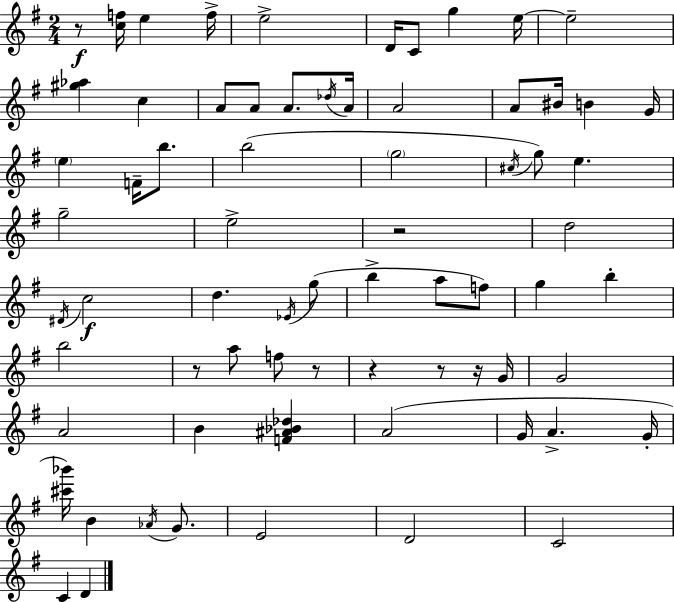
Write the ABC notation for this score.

X:1
T:
M:2/4
L:1/8
K:Em
!f!z [c=f]/2 e2 !accent!=f/2 | !accent!e4 | D/2 C g2 e/2- | !tenuto!e4 |
[^g_a]2 c2 | A A A3/2 {/_d/2} A/2 | A4 | A ^B/2 =B2 G/2 |
e2 !tenuto!=F/2 b3/2 | (b4 | g4 | {/^c/2} g) e3 |
!tenuto!g4 | !accent!e4 | z4 | d4 |
{/^D/2} !f!c4 | d3 {/_E/2} (g | !accent!b2 a =f) | g2 .b2 |
b4 | z a =f z | z2 z z/2 G/2 | G4 |
A4 | B2 [=F^A_B_d]2 | (A4 | G/2 !accent!A3 .G/2 |
[^c'_b']/2) =B2 {/_A/2} G3/2 | E4 | D4 | C4 |
C2 D2 |]